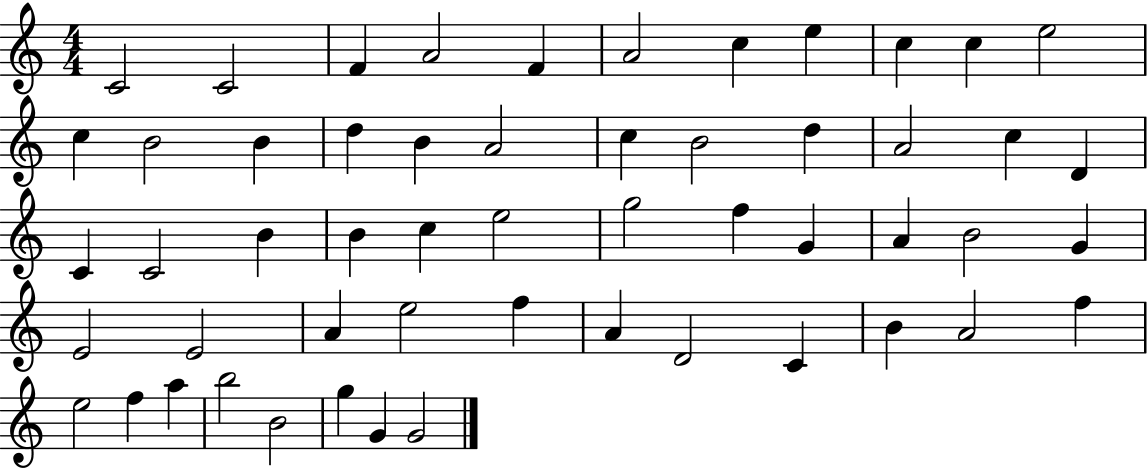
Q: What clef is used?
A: treble